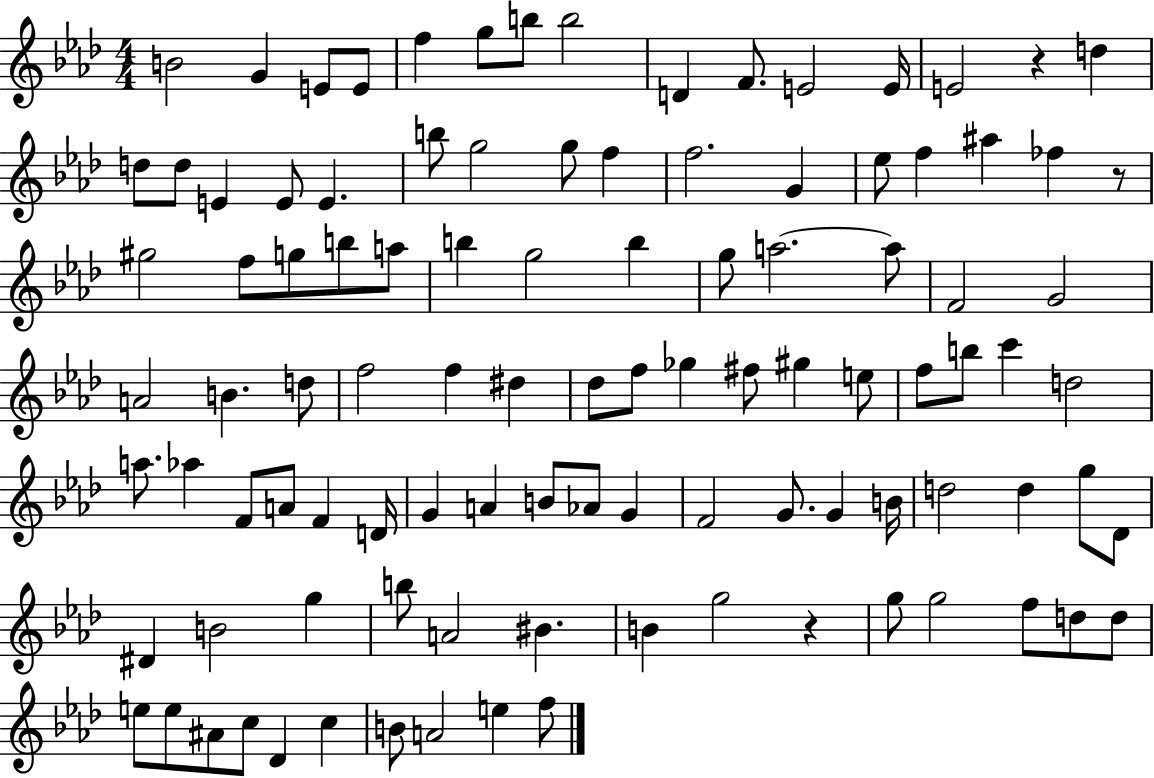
X:1
T:
M:4/4
L:1/8
K:Ab
=B4 G2 =E =E | f2 g =b =b4 | =D2 F3/2 =E4 =E/2 | =E4 z2 =d2 |
=d =d =E2 =E =E3 | =b g4 g f2 | f6 G2 | e f2 ^a2 _f2 z |
^g4 f =g =b =a | =b2 g4 =b2 | g =a6- =a | F4 G4 |
=A4 =B3 =d | f4 f2 ^d2 | d f _g2 ^f ^g2 =e | f =b c'2 =d4 |
=a3/2 _a2 F =A F2 =D/2 | G2 =A2 =B _A G2 | F4 G3/2 G2 =B/2 | =d4 =d2 g _D |
^D2 =B4 g2 | =b =A4 ^B3 | =B2 g4 z2 | g g4 f =d =d |
=e =e ^A c D2 c2 | =B =A4 =e2 f |]